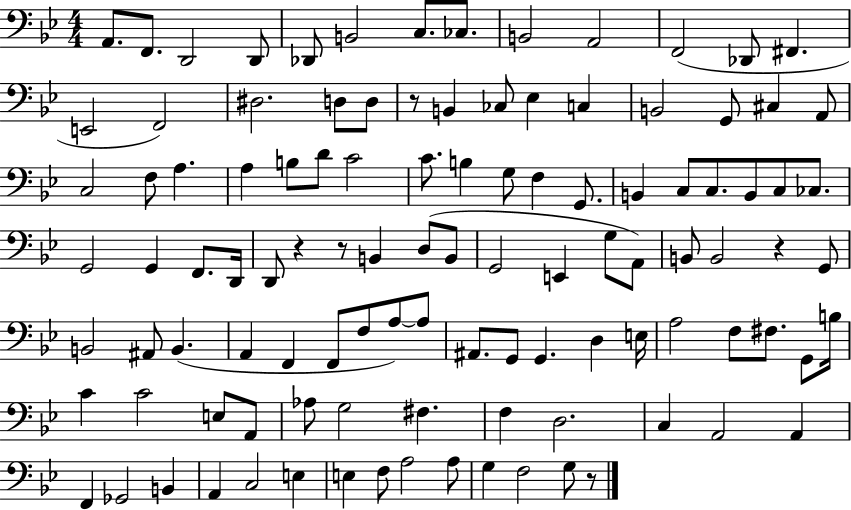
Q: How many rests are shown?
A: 5